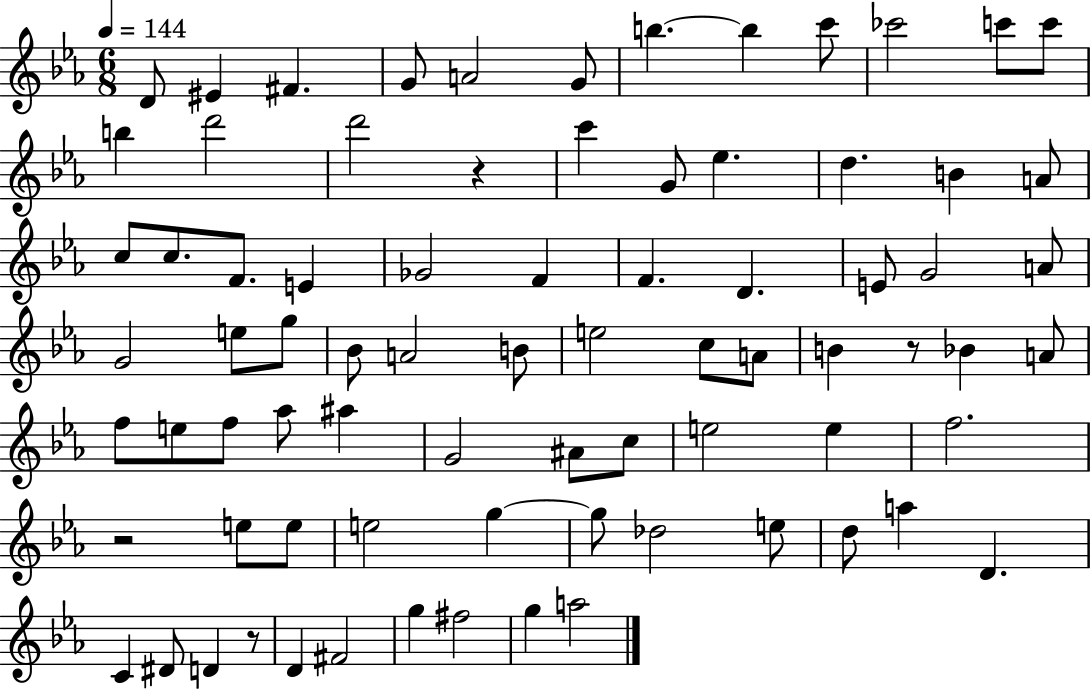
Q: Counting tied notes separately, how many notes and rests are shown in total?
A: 78